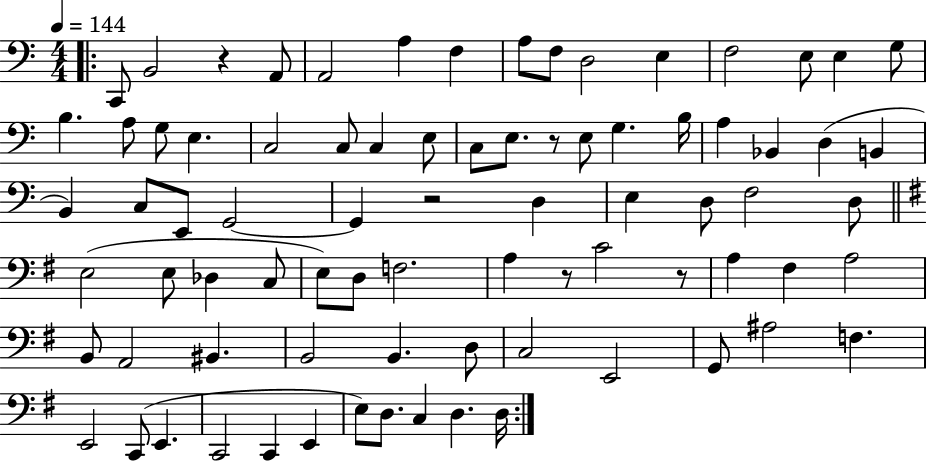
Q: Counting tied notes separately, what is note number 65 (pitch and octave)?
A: E2